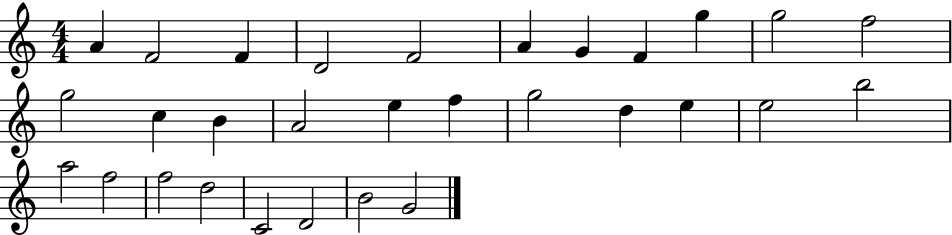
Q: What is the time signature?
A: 4/4